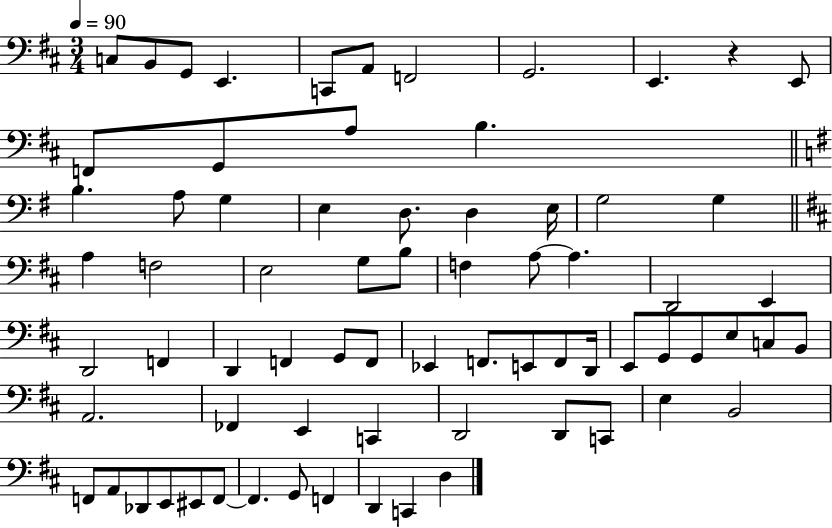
X:1
T:
M:3/4
L:1/8
Q:1/4=90
K:D clef=bass
=C, B,, G,, E,,3 | =C,, A,, =F,,4 | G,,6 | E,,3 z2 E,, |
=F,, G,, A, B,3 ||
K:Em clef=bass
B,3 A, G,2 | E,2 D,3/2 D,2 E,/2 | G,4 G,2 ||
K:D clef=bass
A,2 =F,4 | E,4 G, B, | =F,2 A,- A,3 | D,,4 E,,2 |
D,,4 =F,,2 | D,,2 =F,,2 G,, =F,, | _E,,2 =F,,3/2 =E,, =F,, D,,/2 | E,, G,, G,, E, =C, B,, |
A,,6 | _F,,2 E,,2 =C,,2 | D,,4 D,, =C,, | E,2 B,,4 |
=F,, A,, _D,, E,, ^E,, =F,,- | =F,,3 G,, =F,,2 | D,,2 =C,,2 D,2 |]